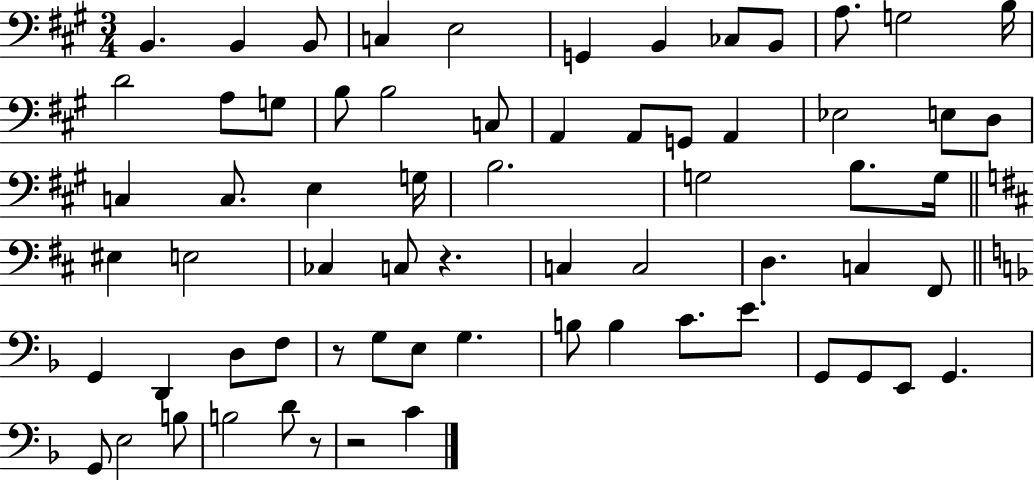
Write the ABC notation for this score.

X:1
T:
M:3/4
L:1/8
K:A clef=bass
B,,3 B,,2 B,, | =C,2 E,4 | =G,,2 B,,2 _C, B,, | A,3/2 =G,4 B,/2 |
D4 A, =G, | B, B,4 =C, | A,,2 A,, =G,, A,,2 | _E,4 =E, D, |
=C,2 =C,3/2 E,2 =G,/2 | B,6 | =G,4 B,3/2 =G,/2 ||
K:Bm clef=bass
^E,2 =E,4 | _C,2 =C, z3 | =C,2 =C,4 | D,3 =C,2 F,, ||
K:Dm clef=bass
G,,2 D,,2 D, F, | z G, E, G,3 | =B, =B,2 C3/2 E3/2 | G,, G,, E,, G,,3 |
G,, E,4 =B, | =B,4 D z | z4 C2 |]